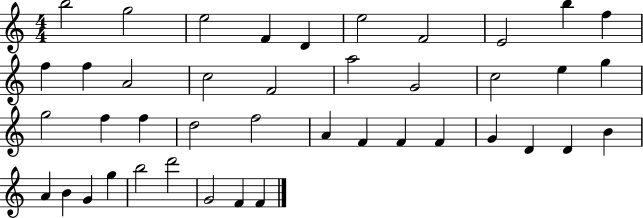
B5/h G5/h E5/h F4/q D4/q E5/h F4/h E4/h B5/q F5/q F5/q F5/q A4/h C5/h F4/h A5/h G4/h C5/h E5/q G5/q G5/h F5/q F5/q D5/h F5/h A4/q F4/q F4/q F4/q G4/q D4/q D4/q B4/q A4/q B4/q G4/q G5/q B5/h D6/h G4/h F4/q F4/q